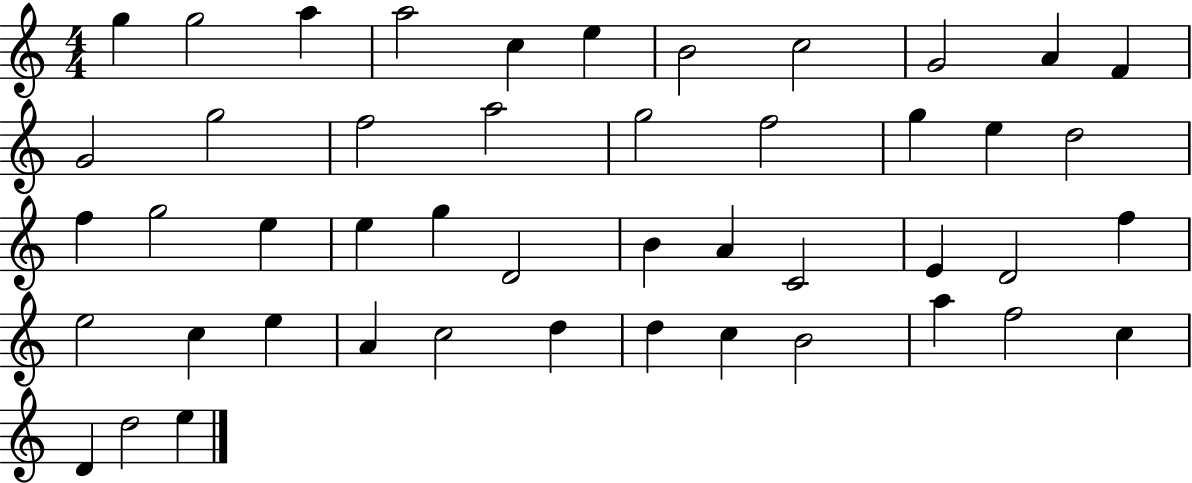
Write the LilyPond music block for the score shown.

{
  \clef treble
  \numericTimeSignature
  \time 4/4
  \key c \major
  g''4 g''2 a''4 | a''2 c''4 e''4 | b'2 c''2 | g'2 a'4 f'4 | \break g'2 g''2 | f''2 a''2 | g''2 f''2 | g''4 e''4 d''2 | \break f''4 g''2 e''4 | e''4 g''4 d'2 | b'4 a'4 c'2 | e'4 d'2 f''4 | \break e''2 c''4 e''4 | a'4 c''2 d''4 | d''4 c''4 b'2 | a''4 f''2 c''4 | \break d'4 d''2 e''4 | \bar "|."
}